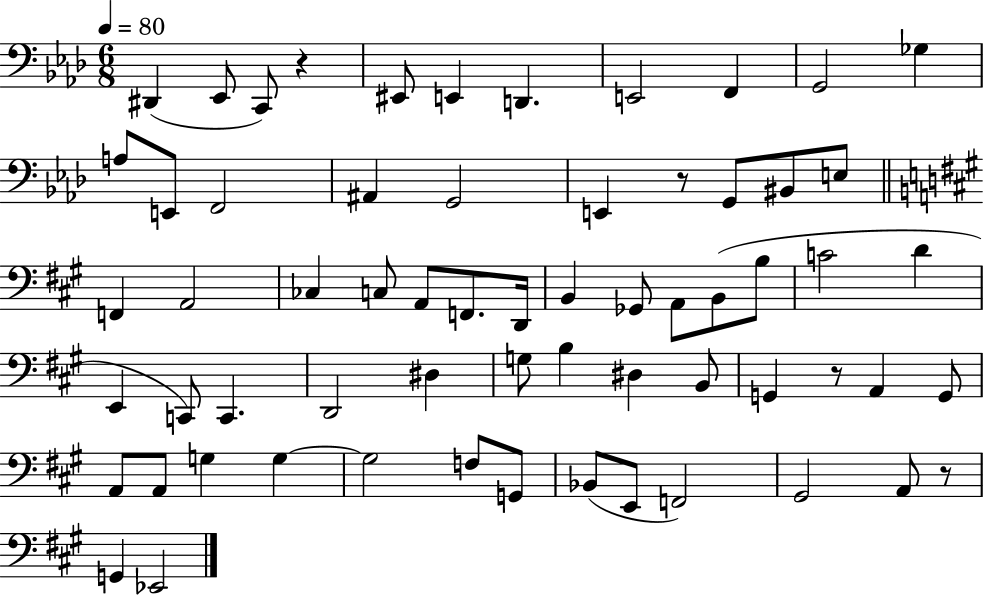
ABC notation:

X:1
T:
M:6/8
L:1/8
Q:1/4=80
K:Ab clef=bass
(^D,,2 E,, C,,) z2 | ^E,, =E,,2 =D,,3 | =E,,4 F,,2 | G,,4 _G,2 |
=A, =E,, F,,4 | ^A,,2 G,,4 | =E,,2 z G,, ^B,, =E, ||
K:A clef=bass
=F,,2 A,,4 | _C,2 =C, A,, =F,,3/2 D,,/2 | B,,2 _G,, A,, (B,, B, | =C4 D2 |
E,,2 =C,,) =C,,3 | D,,4 ^D,2 | =G, B,2 ^D,2 B,, | =G,,2 z A,,2 =G,, |
A,, A,, =G,2 =G,2- | =G,4 =F, =G,, | (_B,, E,, =F,,4) | G,,4 A,, z |
=G,,2 _E,,4 |]